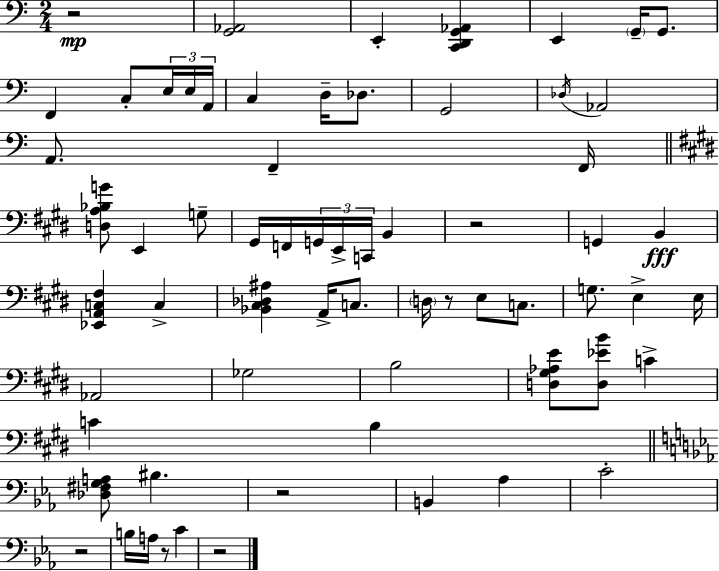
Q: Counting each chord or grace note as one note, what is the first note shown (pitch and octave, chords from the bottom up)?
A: [G2,Ab2]